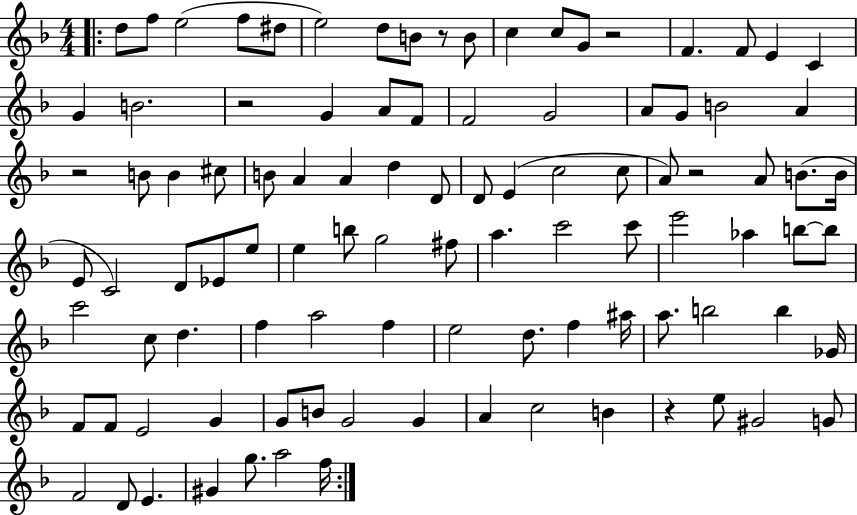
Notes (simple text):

D5/e F5/e E5/h F5/e D#5/e E5/h D5/e B4/e R/e B4/e C5/q C5/e G4/e R/h F4/q. F4/e E4/q C4/q G4/q B4/h. R/h G4/q A4/e F4/e F4/h G4/h A4/e G4/e B4/h A4/q R/h B4/e B4/q C#5/e B4/e A4/q A4/q D5/q D4/e D4/e E4/q C5/h C5/e A4/e R/h A4/e B4/e. B4/s E4/e C4/h D4/e Eb4/e E5/e E5/q B5/e G5/h F#5/e A5/q. C6/h C6/e E6/h Ab5/q B5/e B5/e C6/h C5/e D5/q. F5/q A5/h F5/q E5/h D5/e. F5/q A#5/s A5/e. B5/h B5/q Gb4/s F4/e F4/e E4/h G4/q G4/e B4/e G4/h G4/q A4/q C5/h B4/q R/q E5/e G#4/h G4/e F4/h D4/e E4/q. G#4/q G5/e. A5/h F5/s